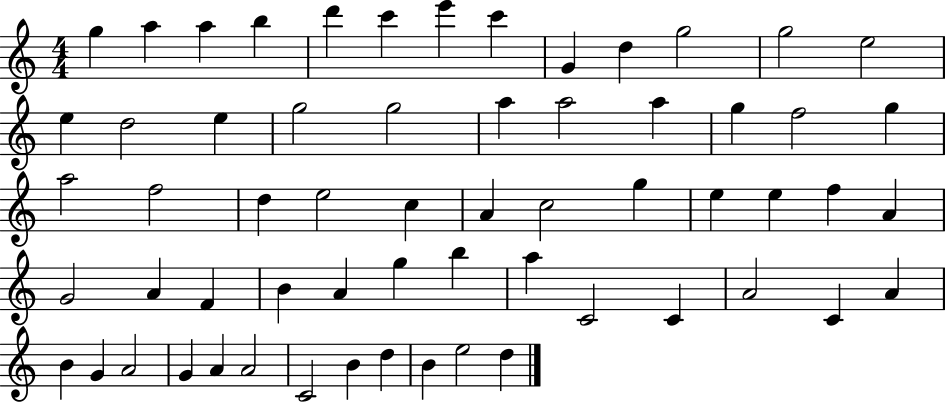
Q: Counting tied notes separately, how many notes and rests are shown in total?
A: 61